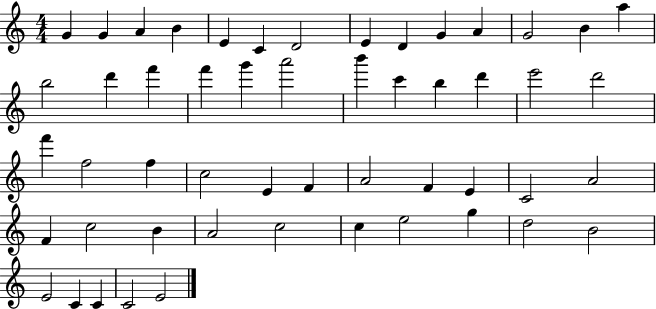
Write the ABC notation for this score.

X:1
T:
M:4/4
L:1/8
K:C
G2 G2 A2 B2 | E2 C2 D4 | E2 D2 G2 A2 | G4 B2 a2 |
b4 d'2 f'2 | f'2 g'2 a'4 | b'2 c'2 b2 d'2 | e'4 d'4 |
f'2 f4 f2 | c4 E2 F2 | A4 F2 E2 | C4 A4 |
F2 c4 B2 | A4 c4 | c2 e4 g2 | d4 B4 |
E4 C2 C2 | C4 E4 |]